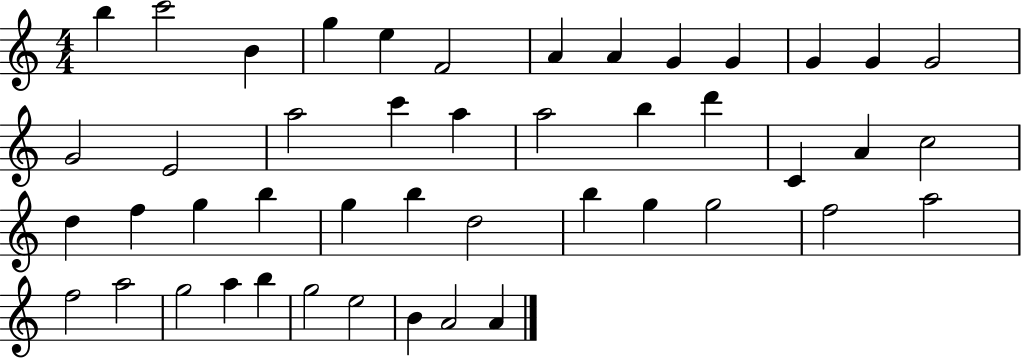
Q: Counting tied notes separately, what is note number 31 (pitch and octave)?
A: D5